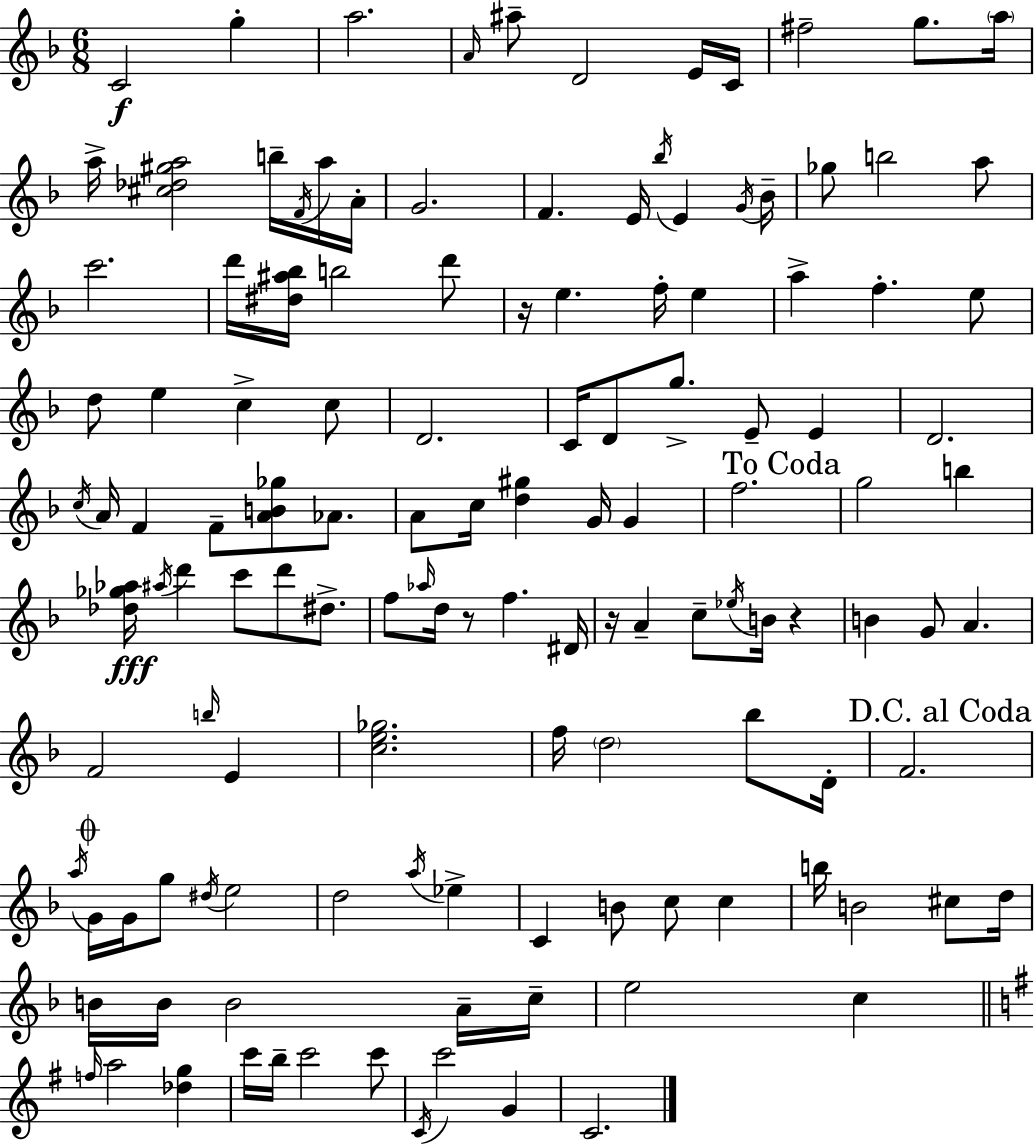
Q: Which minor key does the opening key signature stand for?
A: D minor